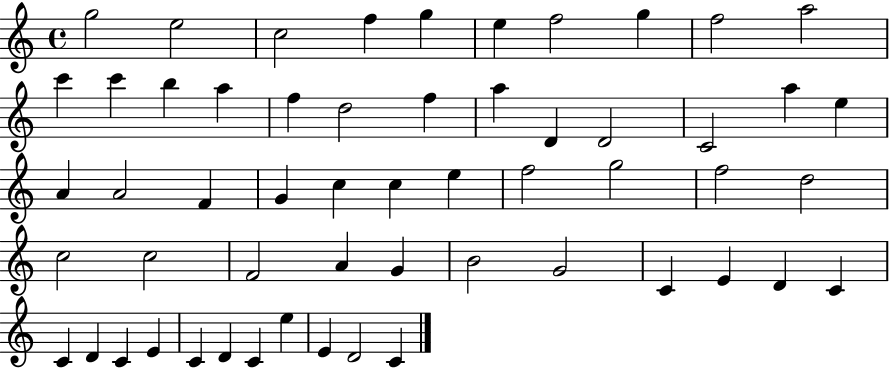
X:1
T:
M:C
L:1/8
K:C
g4 e4 | c4 f2 g2 | e2 f4 g2 | f4 a4 |
c'2 c'2 b2 a2 | f2 d4 f2 | a2 D2 D4 | C4 a2 e2 |
A2 A4 F2 | G2 c2 c2 e2 | f4 g4 | f4 d4 |
c4 c4 | F4 A2 G2 | B4 G4 | C2 E2 D2 C2 |
C2 D2 C2 E2 | C2 D2 C2 e2 | E2 D4 C2 |]